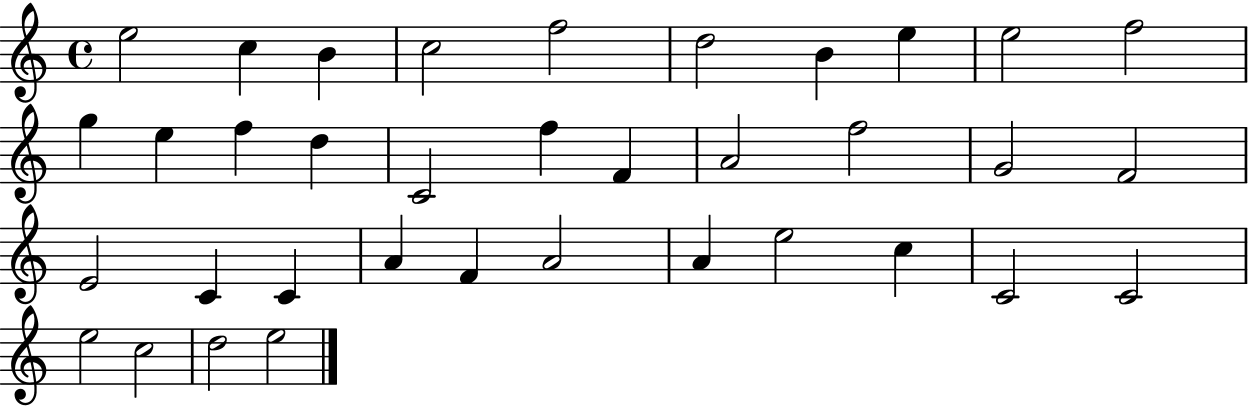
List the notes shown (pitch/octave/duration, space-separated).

E5/h C5/q B4/q C5/h F5/h D5/h B4/q E5/q E5/h F5/h G5/q E5/q F5/q D5/q C4/h F5/q F4/q A4/h F5/h G4/h F4/h E4/h C4/q C4/q A4/q F4/q A4/h A4/q E5/h C5/q C4/h C4/h E5/h C5/h D5/h E5/h